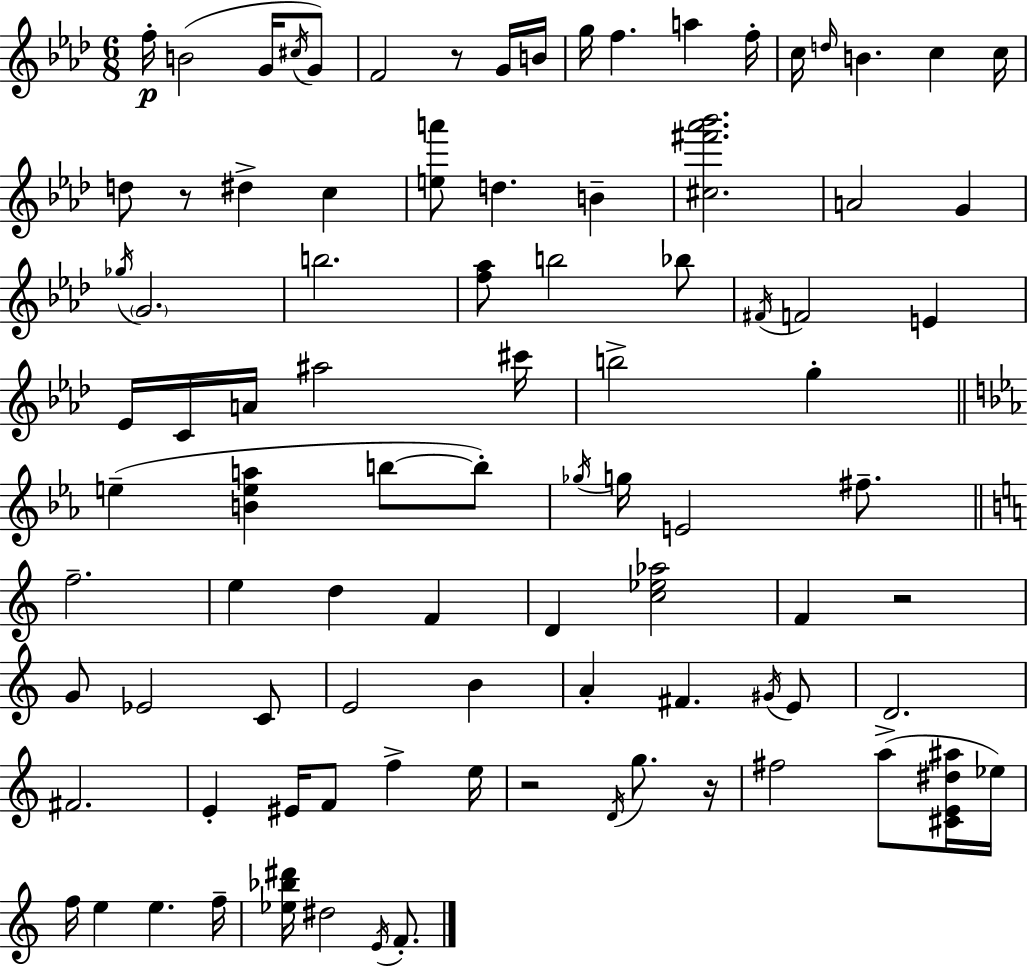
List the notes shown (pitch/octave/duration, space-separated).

F5/s B4/h G4/s {C#5/s} G4/e F4/h R/e G4/s B4/s G5/s F5/q. A5/q F5/s C5/s {D5/s} B4/q. C5/q C5/s D5/e R/e D#5/q C5/q [E5,A6]/e D5/q. B4/q [C#5,F#6,Ab6,Bb6]/h. A4/h G4/q {Gb5/s} G4/h. B5/h. [F5,Ab5]/e B5/h Bb5/e {F#4/s} F4/h E4/q Eb4/s C4/s A4/s A#5/h C#6/s B5/h G5/q E5/q [B4,E5,A5]/q B5/e B5/e {Gb5/s} G5/s E4/h F#5/e. F5/h. E5/q D5/q F4/q D4/q [C5,Eb5,Ab5]/h F4/q R/h G4/e Eb4/h C4/e E4/h B4/q A4/q F#4/q. {G#4/s} E4/e D4/h. F#4/h. E4/q E#4/s F4/e F5/q E5/s R/h {D4/s} G5/e. R/s F#5/h A5/e [C#4,E4,D#5,A#5]/s Eb5/s F5/s E5/q E5/q. F5/s [Eb5,Bb5,D#6]/s D#5/h {E4/s} F4/e.